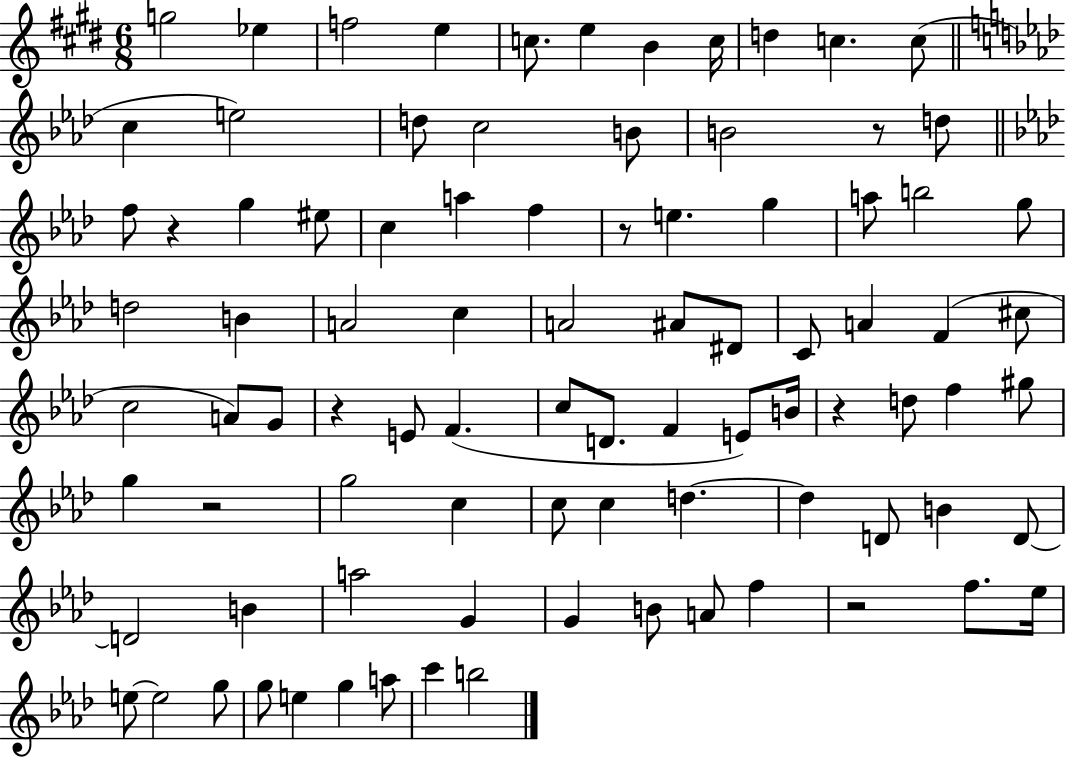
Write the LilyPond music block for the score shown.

{
  \clef treble
  \numericTimeSignature
  \time 6/8
  \key e \major
  g''2 ees''4 | f''2 e''4 | c''8. e''4 b'4 c''16 | d''4 c''4. c''8( | \break \bar "||" \break \key aes \major c''4 e''2) | d''8 c''2 b'8 | b'2 r8 d''8 | \bar "||" \break \key aes \major f''8 r4 g''4 eis''8 | c''4 a''4 f''4 | r8 e''4. g''4 | a''8 b''2 g''8 | \break d''2 b'4 | a'2 c''4 | a'2 ais'8 dis'8 | c'8 a'4 f'4( cis''8 | \break c''2 a'8) g'8 | r4 e'8 f'4.( | c''8 d'8. f'4 e'8) b'16 | r4 d''8 f''4 gis''8 | \break g''4 r2 | g''2 c''4 | c''8 c''4 d''4.~ | d''4 d'8 b'4 d'8~ | \break d'2 b'4 | a''2 g'4 | g'4 b'8 a'8 f''4 | r2 f''8. ees''16 | \break e''8~ e''2 g''8 | g''8 e''4 g''4 a''8 | c'''4 b''2 | \bar "|."
}